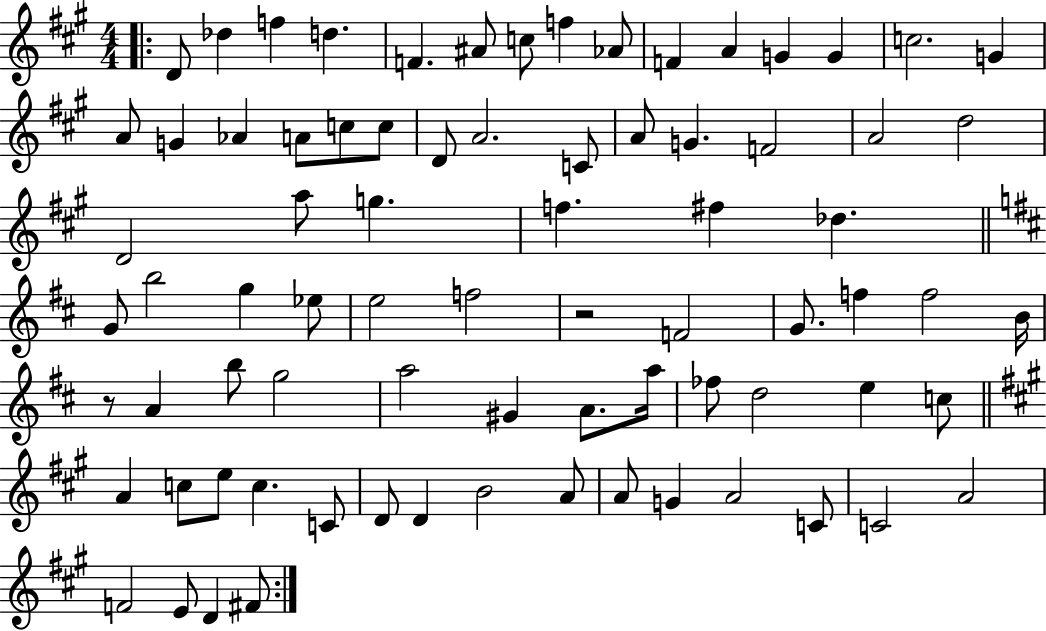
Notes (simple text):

D4/e Db5/q F5/q D5/q. F4/q. A#4/e C5/e F5/q Ab4/e F4/q A4/q G4/q G4/q C5/h. G4/q A4/e G4/q Ab4/q A4/e C5/e C5/e D4/e A4/h. C4/e A4/e G4/q. F4/h A4/h D5/h D4/h A5/e G5/q. F5/q. F#5/q Db5/q. G4/e B5/h G5/q Eb5/e E5/h F5/h R/h F4/h G4/e. F5/q F5/h B4/s R/e A4/q B5/e G5/h A5/h G#4/q A4/e. A5/s Fb5/e D5/h E5/q C5/e A4/q C5/e E5/e C5/q. C4/e D4/e D4/q B4/h A4/e A4/e G4/q A4/h C4/e C4/h A4/h F4/h E4/e D4/q F#4/e